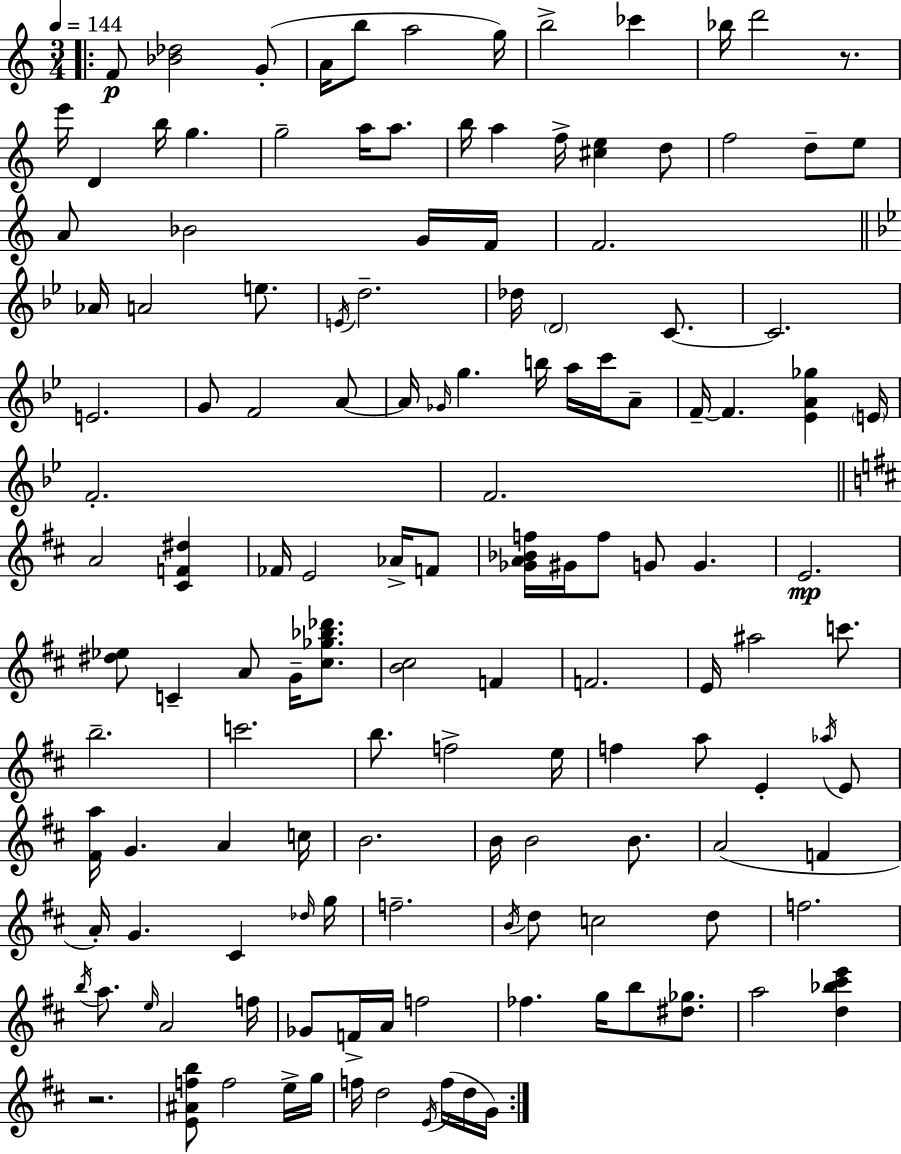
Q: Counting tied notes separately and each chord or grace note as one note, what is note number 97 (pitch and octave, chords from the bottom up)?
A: B4